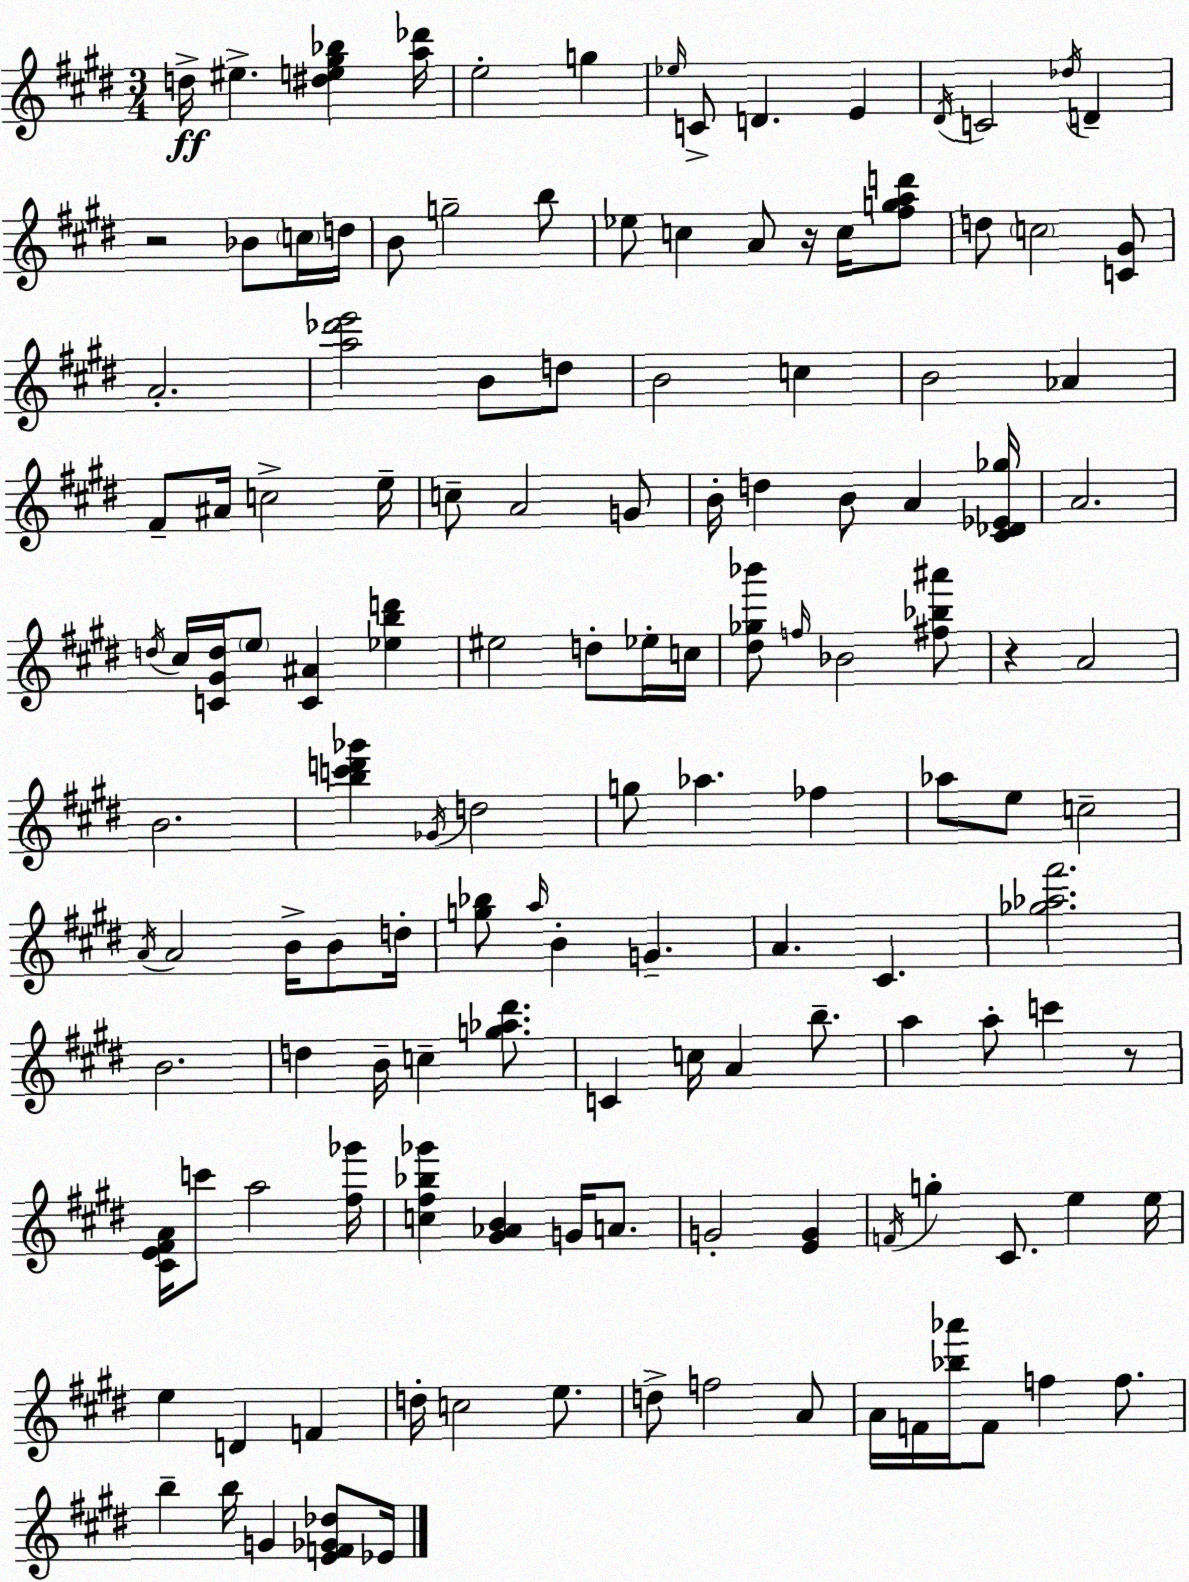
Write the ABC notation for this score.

X:1
T:
M:3/4
L:1/8
K:E
!ff!!accent!=d/2 !accent!^e3 [^d=eg_b]2 [a_d']/2 | .e4 =g2 | {_e/2} !accent!=C =D3 =E2 | {/D/2} =C4 {/_d/2} !tenuto!=D2 |
z4 _B =c/2 =d/2 | B !tenuto!=g4 b | _e =c2 A z/2 =c/2 [f=ga=d'] | =d =c4 [=CG] |
.A6 | [a_d'e']4 B =d | B4 =c2 | B4 _A2 |
!tenuto!F ^A/2 !accent!=c4 !tenuto!e/2 | !tenuto!=c A4 =G | .B/2 =d2 B A2 [C_D_E_g]/2 | A6 |
{/=d/2} c/2 [=CG=d]/2 e [=C^A]2 [_eb=d']2 | ^e4 .=d ._e/2 =c/2 | [d_g_b'] {=f/2} _B4 [^f_b^a'] | z2 A4 |
B6 | [b=c'=d'_g']2 {/_G/2} =d4 | =g _a3 _f2 | _a e !tenuto!=c4 |
{/A/2} A4 !accent!B/2 B .=d/2 | [=g_b] {a/2} .=B2 !tenuto!=G3 | A3 C3 | [_g_af']6 |
B6 | =d2 !tenuto!B/2 !tenuto!=c2 [=g_a^d']3/2 | =C2 =c/2 A2 !tenuto!b3/2 | a2 .a =c'2 z |
[CEFA]/2 =c' a4 [f_g']/2 | [=cf_b_g']2 [^G_A=B]2 =G/2 =A3/2 | .=G4 [E=G]2 | {/=F/2} .=g2 C3/2 e2 e/2 |
e2 =D2 =F2 | .=d/2 =c4 e3/2 | !accent!=d =f4 A | A/2 =F/2 [_b_a']/2 =F =f2 =f3/2 |
!tenuto!b2 b/2 =G2 [E=F_G_d] _E/2 |]